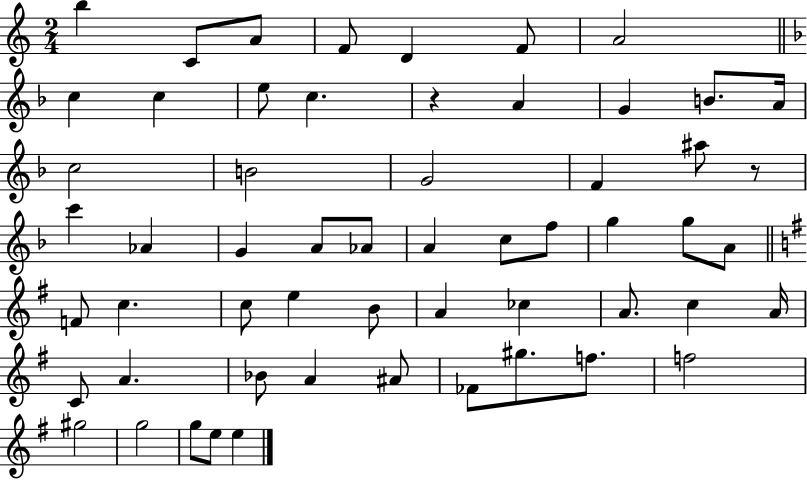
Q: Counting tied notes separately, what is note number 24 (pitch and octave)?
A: A4